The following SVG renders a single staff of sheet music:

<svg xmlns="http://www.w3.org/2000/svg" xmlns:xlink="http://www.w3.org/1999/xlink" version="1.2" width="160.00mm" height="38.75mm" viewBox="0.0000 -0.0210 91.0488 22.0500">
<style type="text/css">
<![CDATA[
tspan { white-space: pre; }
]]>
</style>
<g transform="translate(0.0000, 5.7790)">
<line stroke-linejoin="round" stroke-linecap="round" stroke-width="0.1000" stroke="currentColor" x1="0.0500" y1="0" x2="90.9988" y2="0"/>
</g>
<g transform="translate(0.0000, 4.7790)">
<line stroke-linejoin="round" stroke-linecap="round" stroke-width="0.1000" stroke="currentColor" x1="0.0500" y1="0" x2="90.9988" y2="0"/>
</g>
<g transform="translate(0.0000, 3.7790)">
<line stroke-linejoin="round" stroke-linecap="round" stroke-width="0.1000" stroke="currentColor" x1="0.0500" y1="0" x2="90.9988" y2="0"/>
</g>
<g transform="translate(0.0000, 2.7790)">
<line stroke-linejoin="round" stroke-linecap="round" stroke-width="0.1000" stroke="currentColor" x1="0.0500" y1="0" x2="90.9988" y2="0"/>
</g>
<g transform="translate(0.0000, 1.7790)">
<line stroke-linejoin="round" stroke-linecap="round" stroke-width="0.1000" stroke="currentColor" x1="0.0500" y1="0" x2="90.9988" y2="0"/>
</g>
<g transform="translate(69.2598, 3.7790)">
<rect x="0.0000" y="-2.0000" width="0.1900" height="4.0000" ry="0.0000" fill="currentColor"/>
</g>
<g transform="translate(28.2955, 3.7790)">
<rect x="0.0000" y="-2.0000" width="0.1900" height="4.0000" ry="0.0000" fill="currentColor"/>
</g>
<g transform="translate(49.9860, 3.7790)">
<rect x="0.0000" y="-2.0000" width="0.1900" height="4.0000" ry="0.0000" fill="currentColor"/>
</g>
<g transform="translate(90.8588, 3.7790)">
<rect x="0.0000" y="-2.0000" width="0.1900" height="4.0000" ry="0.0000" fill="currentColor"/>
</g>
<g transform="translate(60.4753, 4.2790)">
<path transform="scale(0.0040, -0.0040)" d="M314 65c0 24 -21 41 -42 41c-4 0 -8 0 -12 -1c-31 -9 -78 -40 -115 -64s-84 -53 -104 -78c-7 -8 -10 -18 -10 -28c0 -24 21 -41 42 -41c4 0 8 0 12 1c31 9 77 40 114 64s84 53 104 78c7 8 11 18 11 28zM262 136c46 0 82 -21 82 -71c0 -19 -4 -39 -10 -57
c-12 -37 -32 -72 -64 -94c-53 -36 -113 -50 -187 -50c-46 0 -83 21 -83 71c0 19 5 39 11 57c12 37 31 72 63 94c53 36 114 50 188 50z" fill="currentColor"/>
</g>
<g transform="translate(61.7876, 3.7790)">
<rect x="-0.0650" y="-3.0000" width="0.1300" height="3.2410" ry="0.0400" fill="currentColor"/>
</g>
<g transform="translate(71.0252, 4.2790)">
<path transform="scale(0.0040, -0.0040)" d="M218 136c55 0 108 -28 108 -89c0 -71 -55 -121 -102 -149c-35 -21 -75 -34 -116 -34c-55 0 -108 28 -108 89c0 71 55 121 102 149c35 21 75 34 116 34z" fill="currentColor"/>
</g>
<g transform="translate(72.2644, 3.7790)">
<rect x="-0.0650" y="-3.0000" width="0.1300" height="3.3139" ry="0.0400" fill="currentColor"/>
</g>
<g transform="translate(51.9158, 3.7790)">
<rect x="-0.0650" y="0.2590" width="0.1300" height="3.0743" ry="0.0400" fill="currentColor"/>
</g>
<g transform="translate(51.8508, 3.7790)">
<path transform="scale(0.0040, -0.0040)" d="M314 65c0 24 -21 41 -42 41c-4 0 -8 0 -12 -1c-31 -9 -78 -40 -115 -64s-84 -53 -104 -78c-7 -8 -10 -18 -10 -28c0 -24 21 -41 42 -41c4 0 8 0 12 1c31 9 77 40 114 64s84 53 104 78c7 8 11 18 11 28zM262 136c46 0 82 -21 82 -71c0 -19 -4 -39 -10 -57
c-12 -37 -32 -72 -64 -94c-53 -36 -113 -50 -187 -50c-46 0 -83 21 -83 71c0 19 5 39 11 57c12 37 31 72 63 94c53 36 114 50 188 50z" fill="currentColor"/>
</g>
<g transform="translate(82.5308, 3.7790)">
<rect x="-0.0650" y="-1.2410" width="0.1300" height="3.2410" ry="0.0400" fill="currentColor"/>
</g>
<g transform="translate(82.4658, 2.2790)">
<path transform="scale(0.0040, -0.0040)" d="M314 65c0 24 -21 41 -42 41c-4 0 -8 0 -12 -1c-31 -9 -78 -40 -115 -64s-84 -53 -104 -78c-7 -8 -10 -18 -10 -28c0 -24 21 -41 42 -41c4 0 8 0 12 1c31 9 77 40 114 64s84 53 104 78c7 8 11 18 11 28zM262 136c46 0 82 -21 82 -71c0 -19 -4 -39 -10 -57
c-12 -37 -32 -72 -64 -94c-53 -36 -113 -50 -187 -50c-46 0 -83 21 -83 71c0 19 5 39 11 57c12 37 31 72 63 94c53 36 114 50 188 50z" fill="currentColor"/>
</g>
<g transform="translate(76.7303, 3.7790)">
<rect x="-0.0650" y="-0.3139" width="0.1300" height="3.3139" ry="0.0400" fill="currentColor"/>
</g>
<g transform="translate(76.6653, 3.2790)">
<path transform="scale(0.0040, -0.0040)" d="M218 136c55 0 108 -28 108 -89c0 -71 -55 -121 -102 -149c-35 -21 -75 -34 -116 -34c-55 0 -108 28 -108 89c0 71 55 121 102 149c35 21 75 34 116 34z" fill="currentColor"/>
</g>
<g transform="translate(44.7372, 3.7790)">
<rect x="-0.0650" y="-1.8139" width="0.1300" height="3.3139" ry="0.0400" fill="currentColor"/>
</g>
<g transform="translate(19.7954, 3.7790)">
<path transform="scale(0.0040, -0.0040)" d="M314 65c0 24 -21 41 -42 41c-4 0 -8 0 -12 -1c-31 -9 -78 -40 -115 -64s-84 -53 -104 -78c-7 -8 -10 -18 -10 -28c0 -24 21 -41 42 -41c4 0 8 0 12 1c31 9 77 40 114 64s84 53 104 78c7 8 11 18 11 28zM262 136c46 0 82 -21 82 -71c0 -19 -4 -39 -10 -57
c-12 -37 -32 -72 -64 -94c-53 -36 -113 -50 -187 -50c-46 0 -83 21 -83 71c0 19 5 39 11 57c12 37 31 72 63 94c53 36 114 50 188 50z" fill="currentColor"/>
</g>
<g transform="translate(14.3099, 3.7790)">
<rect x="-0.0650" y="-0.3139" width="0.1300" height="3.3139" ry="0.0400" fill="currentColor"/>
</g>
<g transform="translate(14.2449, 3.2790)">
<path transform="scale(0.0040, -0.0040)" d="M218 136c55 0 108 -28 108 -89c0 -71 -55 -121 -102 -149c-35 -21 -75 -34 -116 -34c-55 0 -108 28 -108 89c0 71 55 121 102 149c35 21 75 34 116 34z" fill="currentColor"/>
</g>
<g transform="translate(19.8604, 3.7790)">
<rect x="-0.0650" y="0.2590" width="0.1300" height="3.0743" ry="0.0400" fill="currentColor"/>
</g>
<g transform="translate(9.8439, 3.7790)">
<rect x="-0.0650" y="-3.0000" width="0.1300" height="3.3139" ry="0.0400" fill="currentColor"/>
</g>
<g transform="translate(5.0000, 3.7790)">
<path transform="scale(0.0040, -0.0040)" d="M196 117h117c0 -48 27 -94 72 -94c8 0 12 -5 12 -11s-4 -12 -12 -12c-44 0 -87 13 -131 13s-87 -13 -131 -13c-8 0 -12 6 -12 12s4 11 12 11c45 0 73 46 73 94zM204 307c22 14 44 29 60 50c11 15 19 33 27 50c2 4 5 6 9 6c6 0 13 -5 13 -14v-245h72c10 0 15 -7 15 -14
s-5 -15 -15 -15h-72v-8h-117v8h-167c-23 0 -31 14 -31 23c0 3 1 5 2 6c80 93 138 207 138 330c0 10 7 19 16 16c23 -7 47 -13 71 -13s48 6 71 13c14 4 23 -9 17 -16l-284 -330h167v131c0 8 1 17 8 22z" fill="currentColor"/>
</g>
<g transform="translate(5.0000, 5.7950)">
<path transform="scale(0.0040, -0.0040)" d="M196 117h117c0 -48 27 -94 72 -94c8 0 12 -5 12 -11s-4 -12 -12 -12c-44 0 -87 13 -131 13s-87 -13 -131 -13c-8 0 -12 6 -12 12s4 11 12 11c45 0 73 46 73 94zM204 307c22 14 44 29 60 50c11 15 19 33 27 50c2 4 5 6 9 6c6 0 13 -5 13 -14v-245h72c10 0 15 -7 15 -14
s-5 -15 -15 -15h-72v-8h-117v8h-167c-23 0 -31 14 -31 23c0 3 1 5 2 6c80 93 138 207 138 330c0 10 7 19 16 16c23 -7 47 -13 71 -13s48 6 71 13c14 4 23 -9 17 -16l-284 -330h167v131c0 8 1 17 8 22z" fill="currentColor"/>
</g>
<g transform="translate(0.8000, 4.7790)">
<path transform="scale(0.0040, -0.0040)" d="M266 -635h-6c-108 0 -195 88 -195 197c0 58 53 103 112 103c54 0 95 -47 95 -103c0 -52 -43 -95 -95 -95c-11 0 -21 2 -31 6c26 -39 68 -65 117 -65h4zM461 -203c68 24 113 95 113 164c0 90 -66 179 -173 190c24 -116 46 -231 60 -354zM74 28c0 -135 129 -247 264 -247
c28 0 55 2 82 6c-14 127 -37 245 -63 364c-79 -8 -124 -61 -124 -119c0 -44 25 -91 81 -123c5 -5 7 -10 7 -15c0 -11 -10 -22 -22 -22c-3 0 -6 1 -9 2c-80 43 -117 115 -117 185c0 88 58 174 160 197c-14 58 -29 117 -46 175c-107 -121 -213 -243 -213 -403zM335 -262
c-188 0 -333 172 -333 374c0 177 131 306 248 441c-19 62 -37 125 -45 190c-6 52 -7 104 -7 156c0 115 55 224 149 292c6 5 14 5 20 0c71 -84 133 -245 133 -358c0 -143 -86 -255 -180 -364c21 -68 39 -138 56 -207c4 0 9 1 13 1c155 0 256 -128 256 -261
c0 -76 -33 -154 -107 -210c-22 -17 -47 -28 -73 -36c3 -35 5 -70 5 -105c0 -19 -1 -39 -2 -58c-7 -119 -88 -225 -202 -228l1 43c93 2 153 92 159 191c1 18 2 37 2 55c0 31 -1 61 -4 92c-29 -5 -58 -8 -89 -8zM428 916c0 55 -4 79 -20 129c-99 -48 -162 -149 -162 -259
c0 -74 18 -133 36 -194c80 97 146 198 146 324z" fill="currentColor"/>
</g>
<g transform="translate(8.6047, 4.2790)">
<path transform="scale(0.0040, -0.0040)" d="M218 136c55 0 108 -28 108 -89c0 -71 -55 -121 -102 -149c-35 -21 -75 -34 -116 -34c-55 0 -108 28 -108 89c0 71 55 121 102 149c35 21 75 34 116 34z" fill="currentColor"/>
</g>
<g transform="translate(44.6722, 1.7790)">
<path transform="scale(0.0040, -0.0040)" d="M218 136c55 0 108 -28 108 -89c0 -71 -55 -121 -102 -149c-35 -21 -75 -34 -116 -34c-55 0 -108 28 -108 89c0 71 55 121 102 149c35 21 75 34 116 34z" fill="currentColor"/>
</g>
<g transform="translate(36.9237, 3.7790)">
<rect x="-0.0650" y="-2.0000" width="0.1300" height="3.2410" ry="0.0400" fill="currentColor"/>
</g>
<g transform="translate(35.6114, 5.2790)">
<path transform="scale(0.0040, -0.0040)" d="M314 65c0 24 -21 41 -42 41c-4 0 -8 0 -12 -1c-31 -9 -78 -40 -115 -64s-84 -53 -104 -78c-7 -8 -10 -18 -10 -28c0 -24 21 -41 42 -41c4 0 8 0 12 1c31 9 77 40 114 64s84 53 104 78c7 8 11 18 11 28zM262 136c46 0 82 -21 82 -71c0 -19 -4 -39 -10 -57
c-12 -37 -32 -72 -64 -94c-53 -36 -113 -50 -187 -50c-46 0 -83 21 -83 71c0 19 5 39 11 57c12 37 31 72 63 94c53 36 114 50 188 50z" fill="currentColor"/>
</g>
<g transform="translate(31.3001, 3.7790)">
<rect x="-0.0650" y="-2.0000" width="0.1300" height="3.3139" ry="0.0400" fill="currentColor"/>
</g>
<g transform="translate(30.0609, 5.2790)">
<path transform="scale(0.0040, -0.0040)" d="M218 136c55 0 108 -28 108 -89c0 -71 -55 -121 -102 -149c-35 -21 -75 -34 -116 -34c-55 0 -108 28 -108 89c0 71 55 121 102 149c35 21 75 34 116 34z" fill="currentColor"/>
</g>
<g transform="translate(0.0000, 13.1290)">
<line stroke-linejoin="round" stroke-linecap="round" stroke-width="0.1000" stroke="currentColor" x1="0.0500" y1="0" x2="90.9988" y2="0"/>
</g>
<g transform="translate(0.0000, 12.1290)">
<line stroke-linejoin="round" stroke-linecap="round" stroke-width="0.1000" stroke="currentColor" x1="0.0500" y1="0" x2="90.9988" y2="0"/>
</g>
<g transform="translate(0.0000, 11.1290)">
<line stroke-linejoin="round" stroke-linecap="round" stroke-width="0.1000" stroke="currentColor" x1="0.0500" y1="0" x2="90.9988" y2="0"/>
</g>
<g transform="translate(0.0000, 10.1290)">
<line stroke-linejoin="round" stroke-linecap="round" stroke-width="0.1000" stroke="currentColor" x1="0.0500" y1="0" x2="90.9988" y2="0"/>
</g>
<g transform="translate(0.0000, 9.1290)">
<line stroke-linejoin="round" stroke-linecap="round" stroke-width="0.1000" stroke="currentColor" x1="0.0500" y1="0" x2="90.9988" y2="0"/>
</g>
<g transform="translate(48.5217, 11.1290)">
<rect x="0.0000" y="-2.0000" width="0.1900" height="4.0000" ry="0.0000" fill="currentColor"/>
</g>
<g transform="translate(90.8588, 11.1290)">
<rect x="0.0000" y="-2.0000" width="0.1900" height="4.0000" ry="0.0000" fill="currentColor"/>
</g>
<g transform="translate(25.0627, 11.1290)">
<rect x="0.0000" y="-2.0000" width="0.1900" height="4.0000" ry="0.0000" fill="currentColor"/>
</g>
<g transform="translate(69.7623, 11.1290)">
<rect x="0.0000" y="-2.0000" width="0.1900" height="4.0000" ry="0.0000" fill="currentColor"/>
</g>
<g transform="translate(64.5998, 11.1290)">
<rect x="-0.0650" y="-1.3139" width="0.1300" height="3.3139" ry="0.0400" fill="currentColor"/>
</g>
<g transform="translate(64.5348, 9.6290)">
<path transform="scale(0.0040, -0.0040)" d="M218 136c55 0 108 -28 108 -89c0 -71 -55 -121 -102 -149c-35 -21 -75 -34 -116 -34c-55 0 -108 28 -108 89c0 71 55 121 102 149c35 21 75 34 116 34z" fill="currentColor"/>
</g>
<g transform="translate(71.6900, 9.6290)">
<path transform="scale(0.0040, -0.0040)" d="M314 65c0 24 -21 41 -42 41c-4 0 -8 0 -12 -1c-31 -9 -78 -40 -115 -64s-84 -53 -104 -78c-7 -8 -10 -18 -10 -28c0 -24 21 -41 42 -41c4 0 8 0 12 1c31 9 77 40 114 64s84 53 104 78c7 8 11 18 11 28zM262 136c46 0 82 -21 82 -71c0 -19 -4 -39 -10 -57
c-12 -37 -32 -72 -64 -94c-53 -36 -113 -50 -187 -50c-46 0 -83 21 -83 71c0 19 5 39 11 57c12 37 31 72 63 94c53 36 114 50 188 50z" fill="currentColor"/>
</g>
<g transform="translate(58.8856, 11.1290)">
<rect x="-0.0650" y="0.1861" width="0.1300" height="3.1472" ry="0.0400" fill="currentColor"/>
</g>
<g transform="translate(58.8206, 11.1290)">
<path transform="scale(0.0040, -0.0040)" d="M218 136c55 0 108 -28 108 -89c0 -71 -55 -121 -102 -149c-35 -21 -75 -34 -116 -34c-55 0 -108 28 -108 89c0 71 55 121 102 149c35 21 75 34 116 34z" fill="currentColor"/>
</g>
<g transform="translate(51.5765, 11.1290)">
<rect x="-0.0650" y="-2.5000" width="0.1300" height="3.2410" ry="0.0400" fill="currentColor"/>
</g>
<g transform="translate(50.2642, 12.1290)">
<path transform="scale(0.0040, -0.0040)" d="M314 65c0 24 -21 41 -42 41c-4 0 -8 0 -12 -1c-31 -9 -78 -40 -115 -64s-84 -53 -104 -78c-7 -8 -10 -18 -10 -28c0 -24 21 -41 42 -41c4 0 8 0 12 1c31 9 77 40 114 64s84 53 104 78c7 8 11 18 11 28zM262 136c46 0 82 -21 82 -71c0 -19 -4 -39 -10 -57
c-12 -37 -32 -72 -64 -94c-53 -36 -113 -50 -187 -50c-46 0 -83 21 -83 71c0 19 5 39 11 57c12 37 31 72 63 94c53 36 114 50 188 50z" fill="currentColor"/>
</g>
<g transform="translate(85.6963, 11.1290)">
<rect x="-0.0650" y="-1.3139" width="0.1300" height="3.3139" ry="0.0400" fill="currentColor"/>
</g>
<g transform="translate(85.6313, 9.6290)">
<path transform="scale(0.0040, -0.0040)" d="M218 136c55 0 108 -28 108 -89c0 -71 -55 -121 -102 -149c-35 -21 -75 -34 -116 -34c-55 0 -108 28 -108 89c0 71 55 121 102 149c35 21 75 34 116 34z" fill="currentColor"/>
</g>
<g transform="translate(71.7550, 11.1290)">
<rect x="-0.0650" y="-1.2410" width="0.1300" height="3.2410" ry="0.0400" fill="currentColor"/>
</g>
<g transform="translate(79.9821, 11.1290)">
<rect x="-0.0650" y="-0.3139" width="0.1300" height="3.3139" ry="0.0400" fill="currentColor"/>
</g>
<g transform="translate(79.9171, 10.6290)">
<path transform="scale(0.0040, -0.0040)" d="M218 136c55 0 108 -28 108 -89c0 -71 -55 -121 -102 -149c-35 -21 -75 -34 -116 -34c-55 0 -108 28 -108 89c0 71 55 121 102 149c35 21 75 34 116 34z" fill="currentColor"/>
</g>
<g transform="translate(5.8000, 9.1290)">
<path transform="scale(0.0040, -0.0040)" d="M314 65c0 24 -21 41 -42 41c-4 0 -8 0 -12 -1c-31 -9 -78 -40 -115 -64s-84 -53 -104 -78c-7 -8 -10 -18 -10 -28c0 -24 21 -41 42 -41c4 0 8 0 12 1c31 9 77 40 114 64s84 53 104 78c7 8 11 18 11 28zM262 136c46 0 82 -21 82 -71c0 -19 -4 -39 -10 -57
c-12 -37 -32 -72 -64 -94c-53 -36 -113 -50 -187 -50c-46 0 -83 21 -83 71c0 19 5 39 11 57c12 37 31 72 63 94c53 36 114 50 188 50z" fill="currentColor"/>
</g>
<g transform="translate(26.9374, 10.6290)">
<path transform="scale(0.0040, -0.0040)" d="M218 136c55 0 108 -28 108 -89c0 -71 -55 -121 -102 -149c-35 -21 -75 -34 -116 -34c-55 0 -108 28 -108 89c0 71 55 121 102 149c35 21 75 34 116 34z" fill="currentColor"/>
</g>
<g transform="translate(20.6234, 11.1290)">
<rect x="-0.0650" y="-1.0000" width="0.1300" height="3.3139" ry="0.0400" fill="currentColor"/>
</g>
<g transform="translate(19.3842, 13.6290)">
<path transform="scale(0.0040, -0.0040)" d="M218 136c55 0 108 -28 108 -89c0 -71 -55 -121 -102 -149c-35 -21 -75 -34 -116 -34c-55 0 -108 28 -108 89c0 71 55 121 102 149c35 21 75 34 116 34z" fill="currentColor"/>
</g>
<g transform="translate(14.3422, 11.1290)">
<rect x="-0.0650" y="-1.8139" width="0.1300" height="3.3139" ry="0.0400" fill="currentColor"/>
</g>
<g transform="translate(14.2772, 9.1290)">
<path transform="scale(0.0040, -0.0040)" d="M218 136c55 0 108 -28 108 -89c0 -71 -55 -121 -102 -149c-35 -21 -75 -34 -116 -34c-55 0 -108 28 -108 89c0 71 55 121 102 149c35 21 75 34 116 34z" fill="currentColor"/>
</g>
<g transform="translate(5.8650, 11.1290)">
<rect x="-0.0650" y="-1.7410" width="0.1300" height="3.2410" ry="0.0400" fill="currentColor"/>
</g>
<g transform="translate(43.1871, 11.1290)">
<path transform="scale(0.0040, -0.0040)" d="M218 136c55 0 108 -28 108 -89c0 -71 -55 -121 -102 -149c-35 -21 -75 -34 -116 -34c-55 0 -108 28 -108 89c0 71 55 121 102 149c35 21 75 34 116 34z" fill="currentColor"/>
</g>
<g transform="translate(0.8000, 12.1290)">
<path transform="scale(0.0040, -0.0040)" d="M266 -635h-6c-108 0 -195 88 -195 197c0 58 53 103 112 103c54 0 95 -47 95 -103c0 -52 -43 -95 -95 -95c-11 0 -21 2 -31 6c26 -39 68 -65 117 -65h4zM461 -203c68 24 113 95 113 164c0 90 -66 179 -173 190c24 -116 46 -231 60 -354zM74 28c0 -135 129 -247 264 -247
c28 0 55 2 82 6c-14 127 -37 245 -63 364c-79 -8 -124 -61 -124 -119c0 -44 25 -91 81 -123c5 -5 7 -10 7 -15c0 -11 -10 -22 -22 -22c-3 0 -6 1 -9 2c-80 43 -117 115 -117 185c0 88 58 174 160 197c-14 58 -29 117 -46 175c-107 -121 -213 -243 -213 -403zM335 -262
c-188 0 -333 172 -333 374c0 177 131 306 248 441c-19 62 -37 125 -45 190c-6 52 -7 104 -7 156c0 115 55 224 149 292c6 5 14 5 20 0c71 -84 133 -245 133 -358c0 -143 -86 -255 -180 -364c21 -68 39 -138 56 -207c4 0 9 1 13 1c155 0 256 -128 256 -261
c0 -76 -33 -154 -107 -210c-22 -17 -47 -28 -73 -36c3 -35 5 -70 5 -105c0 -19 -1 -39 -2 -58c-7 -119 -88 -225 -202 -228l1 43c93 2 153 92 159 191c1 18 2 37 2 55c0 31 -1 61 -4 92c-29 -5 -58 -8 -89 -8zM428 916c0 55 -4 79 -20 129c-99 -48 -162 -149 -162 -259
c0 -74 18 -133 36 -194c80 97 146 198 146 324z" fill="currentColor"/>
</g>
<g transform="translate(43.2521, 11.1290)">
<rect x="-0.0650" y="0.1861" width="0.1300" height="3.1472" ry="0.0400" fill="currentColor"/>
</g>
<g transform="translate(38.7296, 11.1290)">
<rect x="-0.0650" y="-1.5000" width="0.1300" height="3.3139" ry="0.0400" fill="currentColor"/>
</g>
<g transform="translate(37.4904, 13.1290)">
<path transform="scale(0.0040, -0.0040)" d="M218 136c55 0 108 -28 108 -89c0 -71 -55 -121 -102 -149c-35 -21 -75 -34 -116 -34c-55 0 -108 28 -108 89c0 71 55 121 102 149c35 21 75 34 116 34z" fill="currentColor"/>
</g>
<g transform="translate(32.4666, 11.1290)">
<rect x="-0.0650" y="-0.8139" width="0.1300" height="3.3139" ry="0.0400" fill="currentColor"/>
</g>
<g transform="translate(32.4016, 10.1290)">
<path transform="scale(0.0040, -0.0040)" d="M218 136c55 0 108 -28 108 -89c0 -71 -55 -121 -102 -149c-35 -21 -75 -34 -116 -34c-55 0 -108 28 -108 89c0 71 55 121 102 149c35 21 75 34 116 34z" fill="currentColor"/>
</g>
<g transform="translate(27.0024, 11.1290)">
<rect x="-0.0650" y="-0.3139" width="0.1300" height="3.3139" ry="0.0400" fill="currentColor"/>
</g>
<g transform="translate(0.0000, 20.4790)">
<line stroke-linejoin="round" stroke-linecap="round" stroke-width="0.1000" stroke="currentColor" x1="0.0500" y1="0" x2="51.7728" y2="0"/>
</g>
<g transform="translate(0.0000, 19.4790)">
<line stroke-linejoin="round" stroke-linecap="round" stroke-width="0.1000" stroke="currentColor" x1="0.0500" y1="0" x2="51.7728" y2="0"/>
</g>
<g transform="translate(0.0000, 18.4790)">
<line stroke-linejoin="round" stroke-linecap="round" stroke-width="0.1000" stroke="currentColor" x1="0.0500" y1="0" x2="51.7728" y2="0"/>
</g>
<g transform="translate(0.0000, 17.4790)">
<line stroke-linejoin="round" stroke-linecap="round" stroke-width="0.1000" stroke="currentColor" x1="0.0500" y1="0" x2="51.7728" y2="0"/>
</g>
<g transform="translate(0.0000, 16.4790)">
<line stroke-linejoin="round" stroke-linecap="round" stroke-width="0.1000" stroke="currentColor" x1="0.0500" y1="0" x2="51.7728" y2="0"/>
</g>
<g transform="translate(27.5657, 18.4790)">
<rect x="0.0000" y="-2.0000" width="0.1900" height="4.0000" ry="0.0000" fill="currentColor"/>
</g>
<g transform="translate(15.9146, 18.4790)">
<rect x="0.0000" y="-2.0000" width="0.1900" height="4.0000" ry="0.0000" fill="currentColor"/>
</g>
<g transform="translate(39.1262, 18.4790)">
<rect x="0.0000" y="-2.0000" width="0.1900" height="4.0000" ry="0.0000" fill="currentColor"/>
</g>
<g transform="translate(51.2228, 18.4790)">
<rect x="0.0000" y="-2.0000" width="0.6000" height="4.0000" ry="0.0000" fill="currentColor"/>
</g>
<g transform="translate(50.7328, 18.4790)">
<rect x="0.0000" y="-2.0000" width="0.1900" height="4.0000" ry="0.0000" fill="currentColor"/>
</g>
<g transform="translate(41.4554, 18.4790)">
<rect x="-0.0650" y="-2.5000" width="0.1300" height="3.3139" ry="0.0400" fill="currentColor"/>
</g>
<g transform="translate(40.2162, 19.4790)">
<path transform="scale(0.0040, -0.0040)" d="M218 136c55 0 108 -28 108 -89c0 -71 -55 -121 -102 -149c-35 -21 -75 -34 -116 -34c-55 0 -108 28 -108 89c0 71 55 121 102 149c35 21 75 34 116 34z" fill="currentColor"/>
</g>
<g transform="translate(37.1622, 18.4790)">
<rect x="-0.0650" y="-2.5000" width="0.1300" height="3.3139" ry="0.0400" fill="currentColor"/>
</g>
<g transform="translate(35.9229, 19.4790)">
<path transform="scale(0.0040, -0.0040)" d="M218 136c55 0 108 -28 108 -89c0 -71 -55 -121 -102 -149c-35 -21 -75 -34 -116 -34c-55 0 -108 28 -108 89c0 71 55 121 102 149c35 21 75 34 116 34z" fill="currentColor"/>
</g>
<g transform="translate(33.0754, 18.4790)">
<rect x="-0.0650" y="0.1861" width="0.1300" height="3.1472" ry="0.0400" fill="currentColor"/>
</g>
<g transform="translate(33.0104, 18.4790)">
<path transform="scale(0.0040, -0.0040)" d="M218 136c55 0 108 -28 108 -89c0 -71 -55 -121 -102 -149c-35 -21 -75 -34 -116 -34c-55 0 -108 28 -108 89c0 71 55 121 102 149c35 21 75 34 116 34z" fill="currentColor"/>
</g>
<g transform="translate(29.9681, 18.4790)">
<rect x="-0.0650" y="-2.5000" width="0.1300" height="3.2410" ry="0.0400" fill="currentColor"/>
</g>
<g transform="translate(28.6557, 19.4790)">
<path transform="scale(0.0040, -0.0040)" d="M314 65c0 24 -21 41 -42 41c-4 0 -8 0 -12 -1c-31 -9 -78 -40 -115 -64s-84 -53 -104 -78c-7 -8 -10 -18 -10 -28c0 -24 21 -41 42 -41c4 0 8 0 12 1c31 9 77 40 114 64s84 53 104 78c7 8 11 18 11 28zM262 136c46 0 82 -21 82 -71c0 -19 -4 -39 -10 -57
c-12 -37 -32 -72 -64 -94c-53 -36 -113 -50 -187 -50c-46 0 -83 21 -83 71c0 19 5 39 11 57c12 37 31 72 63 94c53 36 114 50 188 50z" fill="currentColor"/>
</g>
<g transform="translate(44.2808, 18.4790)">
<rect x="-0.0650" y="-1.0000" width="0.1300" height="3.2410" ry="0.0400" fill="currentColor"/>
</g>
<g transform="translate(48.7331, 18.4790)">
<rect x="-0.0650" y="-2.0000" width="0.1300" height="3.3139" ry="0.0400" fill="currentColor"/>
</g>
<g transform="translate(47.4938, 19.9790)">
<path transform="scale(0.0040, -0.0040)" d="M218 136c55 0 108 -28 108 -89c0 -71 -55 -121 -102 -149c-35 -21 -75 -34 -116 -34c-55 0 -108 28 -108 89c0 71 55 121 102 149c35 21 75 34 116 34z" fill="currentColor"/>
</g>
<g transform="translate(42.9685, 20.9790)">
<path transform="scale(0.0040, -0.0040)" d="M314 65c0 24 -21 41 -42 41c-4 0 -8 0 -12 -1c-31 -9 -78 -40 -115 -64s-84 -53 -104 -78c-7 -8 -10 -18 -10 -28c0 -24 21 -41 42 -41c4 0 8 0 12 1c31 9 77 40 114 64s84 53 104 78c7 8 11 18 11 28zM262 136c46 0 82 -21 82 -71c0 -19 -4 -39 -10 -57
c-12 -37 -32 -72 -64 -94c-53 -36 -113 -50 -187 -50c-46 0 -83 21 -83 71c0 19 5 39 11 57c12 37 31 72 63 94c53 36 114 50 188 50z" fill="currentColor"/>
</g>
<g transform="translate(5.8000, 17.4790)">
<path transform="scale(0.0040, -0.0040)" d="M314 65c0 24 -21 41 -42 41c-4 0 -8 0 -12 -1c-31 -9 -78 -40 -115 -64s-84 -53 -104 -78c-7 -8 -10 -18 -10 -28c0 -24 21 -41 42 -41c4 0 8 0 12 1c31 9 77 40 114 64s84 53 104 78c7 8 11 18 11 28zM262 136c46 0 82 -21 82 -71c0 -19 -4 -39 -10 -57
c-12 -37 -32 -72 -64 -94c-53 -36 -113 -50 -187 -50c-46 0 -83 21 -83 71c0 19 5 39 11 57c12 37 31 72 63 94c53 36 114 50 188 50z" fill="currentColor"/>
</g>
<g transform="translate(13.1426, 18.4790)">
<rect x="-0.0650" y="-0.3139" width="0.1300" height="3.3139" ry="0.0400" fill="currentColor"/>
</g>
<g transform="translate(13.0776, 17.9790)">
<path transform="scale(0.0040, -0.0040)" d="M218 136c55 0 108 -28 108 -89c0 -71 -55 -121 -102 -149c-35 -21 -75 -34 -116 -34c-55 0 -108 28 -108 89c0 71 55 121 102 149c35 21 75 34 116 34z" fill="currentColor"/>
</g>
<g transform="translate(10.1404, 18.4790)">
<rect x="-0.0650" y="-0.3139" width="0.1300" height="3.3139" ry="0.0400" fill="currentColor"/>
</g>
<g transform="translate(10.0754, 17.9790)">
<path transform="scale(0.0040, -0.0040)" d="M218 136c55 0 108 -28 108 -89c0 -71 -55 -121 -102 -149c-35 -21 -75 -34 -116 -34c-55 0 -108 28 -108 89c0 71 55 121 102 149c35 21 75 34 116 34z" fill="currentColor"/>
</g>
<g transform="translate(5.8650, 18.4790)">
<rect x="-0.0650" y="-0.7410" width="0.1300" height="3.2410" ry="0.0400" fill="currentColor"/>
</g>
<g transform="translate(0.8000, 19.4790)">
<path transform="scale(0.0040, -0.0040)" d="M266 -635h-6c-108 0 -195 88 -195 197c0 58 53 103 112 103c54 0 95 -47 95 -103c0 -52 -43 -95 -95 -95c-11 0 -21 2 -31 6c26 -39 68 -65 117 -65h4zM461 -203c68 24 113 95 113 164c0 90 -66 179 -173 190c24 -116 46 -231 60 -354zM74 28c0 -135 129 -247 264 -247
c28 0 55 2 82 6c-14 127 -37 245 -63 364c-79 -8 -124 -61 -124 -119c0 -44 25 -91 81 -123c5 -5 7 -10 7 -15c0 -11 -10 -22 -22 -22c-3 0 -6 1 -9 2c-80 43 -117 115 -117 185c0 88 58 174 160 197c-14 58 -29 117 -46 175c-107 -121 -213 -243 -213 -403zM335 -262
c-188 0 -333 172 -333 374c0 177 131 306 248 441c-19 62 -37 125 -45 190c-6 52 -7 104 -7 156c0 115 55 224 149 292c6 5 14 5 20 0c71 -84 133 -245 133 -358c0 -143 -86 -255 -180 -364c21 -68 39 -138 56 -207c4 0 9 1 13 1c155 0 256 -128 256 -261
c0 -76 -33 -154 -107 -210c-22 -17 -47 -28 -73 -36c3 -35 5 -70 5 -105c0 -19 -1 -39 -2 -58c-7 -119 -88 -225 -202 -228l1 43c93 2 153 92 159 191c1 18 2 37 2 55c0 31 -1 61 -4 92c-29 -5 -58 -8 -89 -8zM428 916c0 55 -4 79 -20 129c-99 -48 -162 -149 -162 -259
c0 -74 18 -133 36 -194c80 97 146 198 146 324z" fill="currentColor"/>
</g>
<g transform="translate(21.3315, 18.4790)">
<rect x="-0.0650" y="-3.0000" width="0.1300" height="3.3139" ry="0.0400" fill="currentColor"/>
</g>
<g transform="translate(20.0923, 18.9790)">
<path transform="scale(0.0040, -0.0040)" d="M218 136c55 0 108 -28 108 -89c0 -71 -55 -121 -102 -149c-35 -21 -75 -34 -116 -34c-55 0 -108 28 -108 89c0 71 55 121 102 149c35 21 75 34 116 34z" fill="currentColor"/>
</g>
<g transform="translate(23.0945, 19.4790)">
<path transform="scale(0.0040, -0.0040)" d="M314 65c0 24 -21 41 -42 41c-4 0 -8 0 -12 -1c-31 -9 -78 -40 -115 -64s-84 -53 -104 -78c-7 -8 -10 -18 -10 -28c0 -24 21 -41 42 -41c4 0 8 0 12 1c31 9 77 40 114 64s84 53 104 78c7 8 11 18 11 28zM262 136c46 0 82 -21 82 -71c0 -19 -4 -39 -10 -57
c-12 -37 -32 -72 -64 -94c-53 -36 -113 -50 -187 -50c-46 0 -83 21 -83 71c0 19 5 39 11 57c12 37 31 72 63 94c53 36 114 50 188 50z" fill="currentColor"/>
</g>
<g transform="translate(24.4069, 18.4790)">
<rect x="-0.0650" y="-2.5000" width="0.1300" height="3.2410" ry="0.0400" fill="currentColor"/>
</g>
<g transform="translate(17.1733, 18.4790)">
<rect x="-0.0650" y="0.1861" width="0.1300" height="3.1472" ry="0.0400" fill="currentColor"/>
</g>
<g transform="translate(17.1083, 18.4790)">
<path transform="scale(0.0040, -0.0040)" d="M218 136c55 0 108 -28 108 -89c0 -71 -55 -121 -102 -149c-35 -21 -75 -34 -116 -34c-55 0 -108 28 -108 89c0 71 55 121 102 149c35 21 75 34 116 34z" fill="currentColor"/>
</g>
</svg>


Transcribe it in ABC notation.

X:1
T:
M:4/4
L:1/8
K:C
A2 c2 B4 | F2 F4 f2 | B4 A4 | A2 c2 e4 |
f4 f2 D2 | c2 d2 E2 B2 | G4 B2 e2 | e4 c2 e2 |
d4 c2 c2 | B2 A2 G4 | G4 B2 G2 | G2 D4 F2 |]